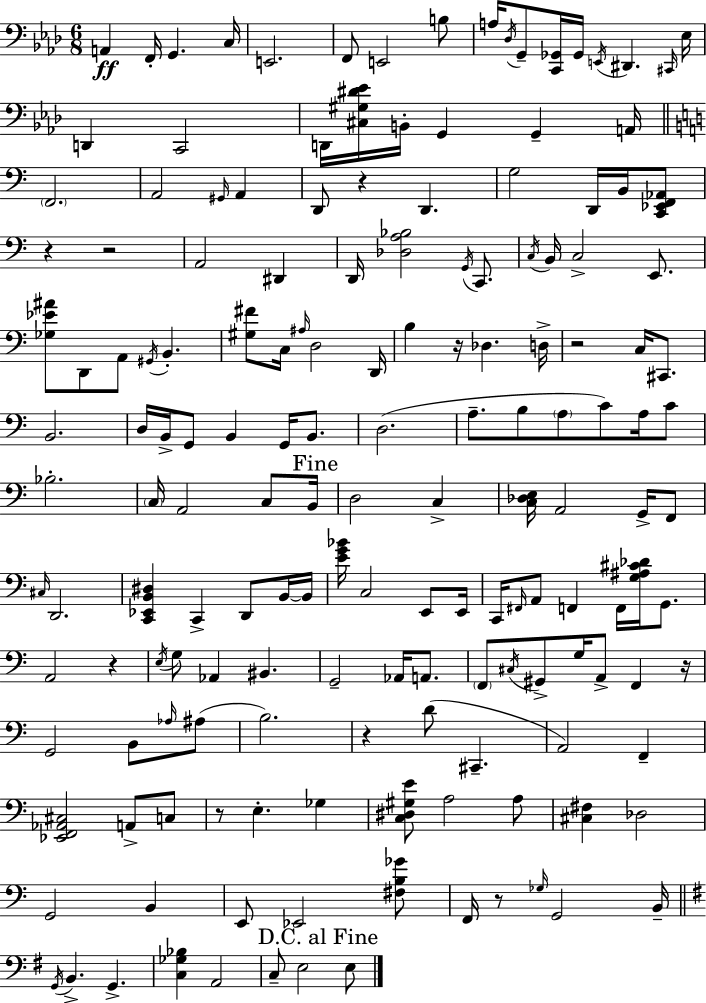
A2/q F2/s G2/q. C3/s E2/h. F2/e E2/h B3/e A3/s {Db3/s} G2/e [C2,Gb2]/s Gb2/s {E2/s} D#2/q. {C#2/s} Eb3/s D2/q C2/h D2/s [C#3,G#3,D#4,Eb4]/s B2/s G2/q G2/q A2/s F2/h. A2/h {G#2/s} A2/q D2/e R/q D2/q. G3/h D2/s B2/s [C2,Eb2,F2,Ab2]/e R/q R/h A2/h D#2/q D2/s [Db3,A3,Bb3]/h {G2/s} C2/e. {C3/s} B2/s C3/h E2/e. [Gb3,Eb4,A#4]/e D2/e A2/e {G#2/s} B2/q. [G#3,F#4]/e C3/s {A#3/s} D3/h D2/s B3/q R/s Db3/q. D3/s R/h C3/s C#2/e. B2/h. D3/s B2/s G2/e B2/q G2/s B2/e. D3/h. A3/e. B3/e A3/e C4/e A3/s C4/e Bb3/h. C3/s A2/h C3/e B2/s D3/h C3/q [C3,Db3,E3]/s A2/h G2/s F2/e {C#3/s} D2/h. [C2,Eb2,B2,D#3]/q C2/q D2/e B2/s B2/s [E4,G4,Bb4]/s C3/h E2/e E2/s C2/s {F#2/s} A2/e F2/q F2/s [G3,A#3,C#4,Db4]/s G2/e. A2/h R/q {E3/s} G3/e Ab2/q B#2/q. G2/h Ab2/s A2/e. F2/e {C#3/s} G#2/e G3/s A2/e F2/q R/s G2/h B2/e {Ab3/s} A#3/e B3/h. R/q D4/e C#2/q. A2/h F2/q [Eb2,F2,Ab2,C#3]/h A2/e C3/e R/e E3/q. Gb3/q [C3,D#3,G#3,E4]/e A3/h A3/e [C#3,F#3]/q Db3/h G2/h B2/q E2/e Eb2/h [F#3,B3,Gb4]/e F2/s R/e {Gb3/s} G2/h B2/s {G2/s} B2/q. G2/q. [C3,Gb3,Bb3]/q A2/h C3/e E3/h E3/e